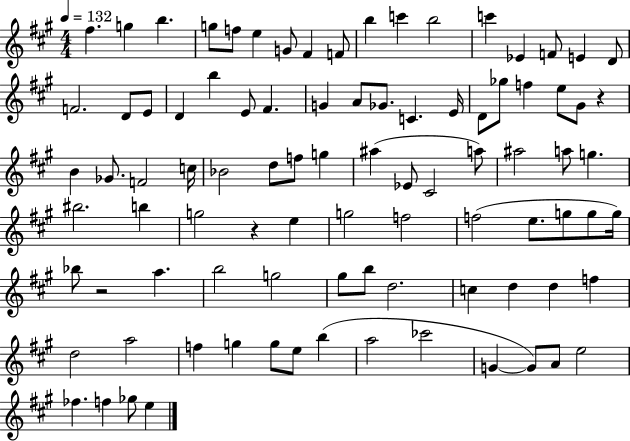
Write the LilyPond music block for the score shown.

{
  \clef treble
  \numericTimeSignature
  \time 4/4
  \key a \major
  \tempo 4 = 132
  fis''4. g''4 b''4. | g''8 f''8 e''4 g'8 fis'4 f'8 | b''4 c'''4 b''2 | c'''4 ees'4 f'8 e'4 d'8 | \break f'2. d'8 e'8 | d'4 b''4 e'8 fis'4. | g'4 a'8 ges'8. c'4. e'16 | d'8 ges''8 f''4 e''8 gis'8 r4 | \break b'4 ges'8. f'2 c''16 | bes'2 d''8 f''8 g''4 | ais''4( ees'8 cis'2 a''8) | ais''2 a''8 g''4. | \break bis''2. b''4 | g''2 r4 e''4 | g''2 f''2 | f''2( e''8. g''8 g''8 g''16) | \break bes''8 r2 a''4. | b''2 g''2 | gis''8 b''8 d''2. | c''4 d''4 d''4 f''4 | \break d''2 a''2 | f''4 g''4 g''8 e''8 b''4( | a''2 ces'''2 | g'4~ g'8) a'8 e''2 | \break fes''4. f''4 ges''8 e''4 | \bar "|."
}